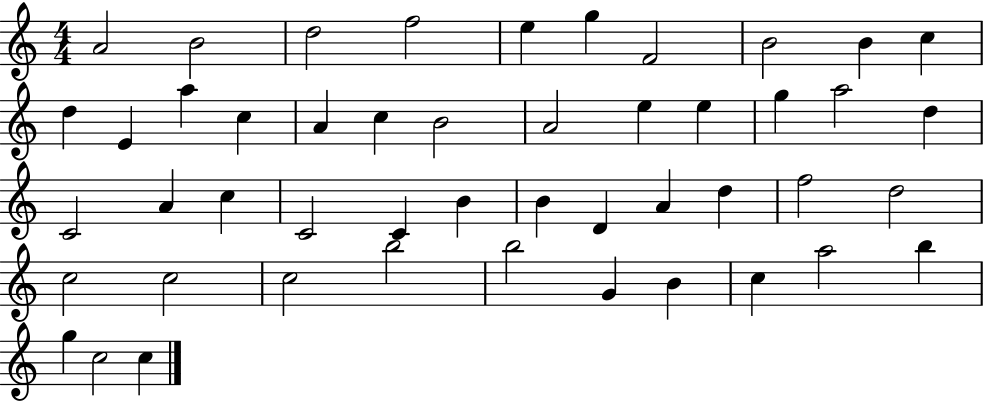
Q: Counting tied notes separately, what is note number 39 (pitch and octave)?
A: B5